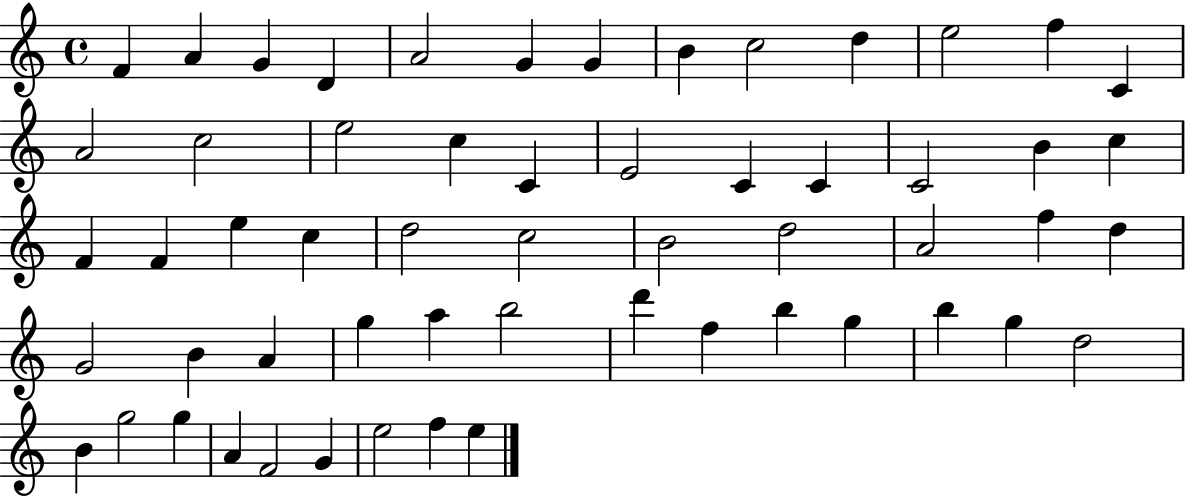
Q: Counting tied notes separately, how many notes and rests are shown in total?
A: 57